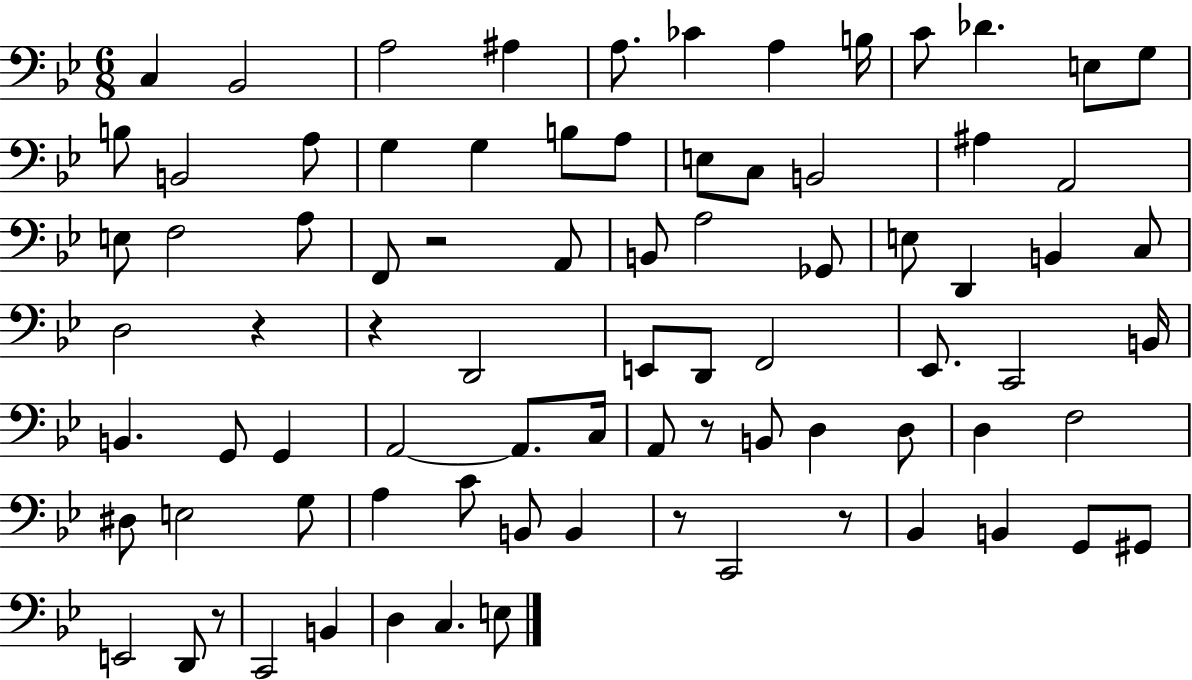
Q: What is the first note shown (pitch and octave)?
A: C3